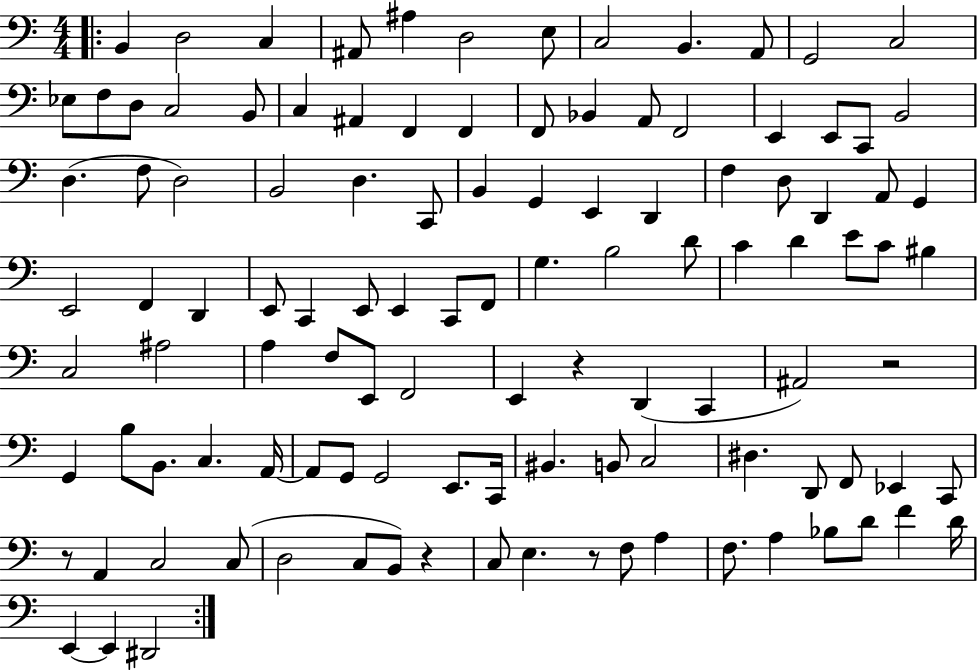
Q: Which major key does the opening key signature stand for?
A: C major